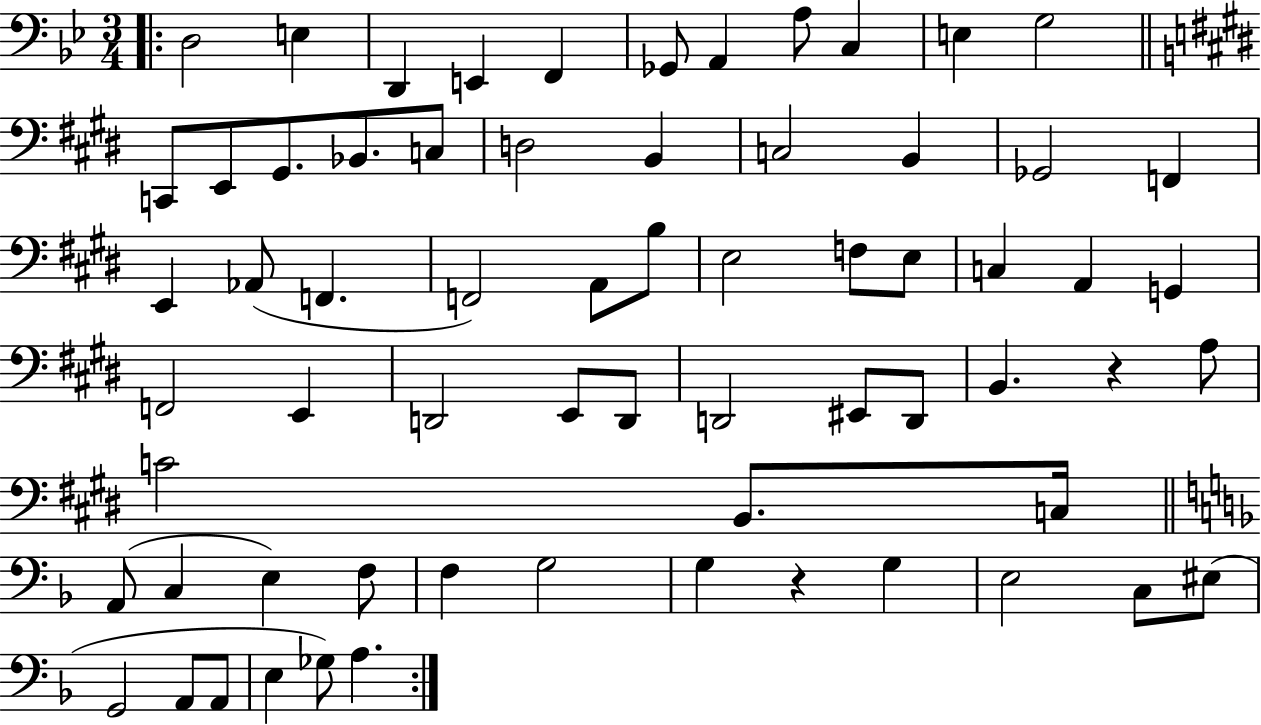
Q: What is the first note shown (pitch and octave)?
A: D3